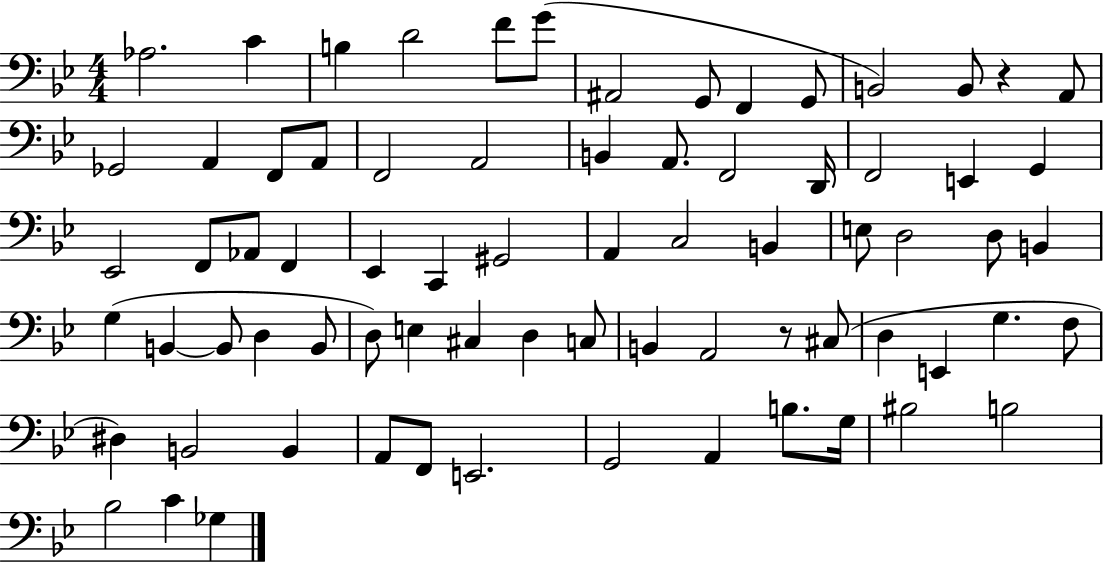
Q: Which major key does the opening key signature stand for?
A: Bb major